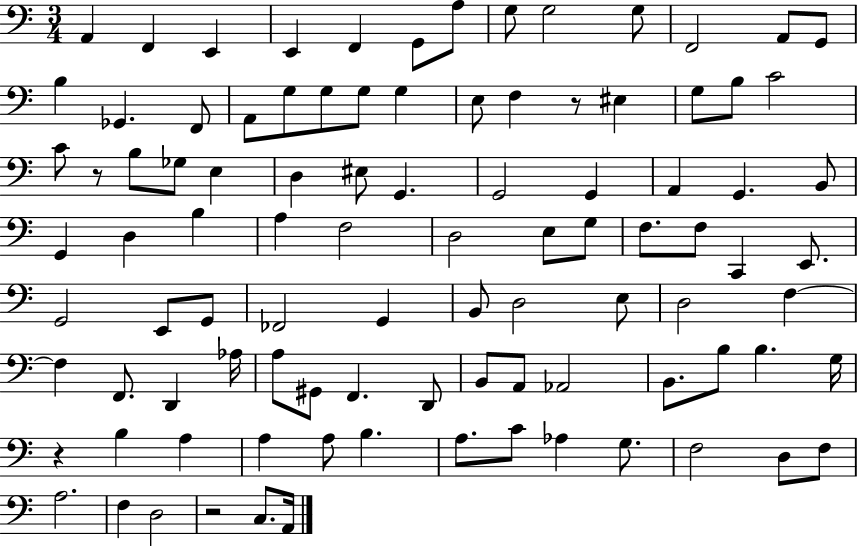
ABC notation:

X:1
T:
M:3/4
L:1/8
K:C clef=bass
A,,2 F,,2 E,,2 | E,,2 F,,2 G,, A, | G, G,4 G, | F,,4 A,, G,, |
B,2 _G,,3 F,, | A,, G, G, G, G,2 | E, F,2 z ^E,2 | G, B, C4 |
C z B, _G, E,2 | D,2 ^E, G,,3 | G,,4 G,,2 | A,,2 G,,3 B,, |
G,,2 D,2 B,2 | A,2 F,4 | D,4 E, G, | F,3/2 F, C,,2 E,,3/2 |
G,,4 E,, G,, | _F,,4 G,,2 | B,, D,4 E, | D,4 F,2- |
F,2 F,,3/2 D,,2 _A,/2 | A, ^G,, F,,3 D,, | B,, A,, _A,,4 | B,,3/2 B, B,3 G,/2 |
z2 B,2 A,2 | A,2 A, B,3 | A,3/2 C _A,2 G,3/2 | F,4 D, F, |
A,6 | F,2 D,4 | z4 C,3/2 A,,/2 |]